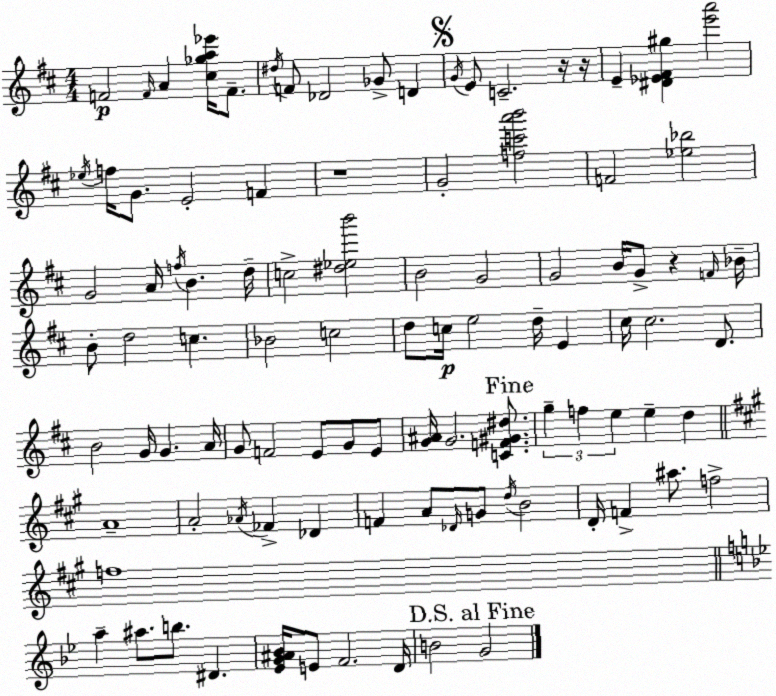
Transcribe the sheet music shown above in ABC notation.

X:1
T:
M:4/4
L:1/8
K:D
!p!=F4 {=F/2} A2 [c_ga_e']/2 !tenuto!=F3/2 | {/^d/2} =F _D4 !accent!_G =D2 !segno!| {/G/2} E !tenuto!=C6 z/2 z/2 | !tenuto!E2 [^D_EF^g]2 [=e'a']4 |
{/_e/2} =f/2 G3/2 .=E4 =F2 | z8 | .G4 [=f=c'a'b']4 | =F4 [_e_b]4 |
G4 A/2 {/=f/2} B3 !tenuto!d/2 | !accent!=c4 [^d_eb']4 | B4 G4 | G4 B/2 !accent!G z2 {=F/2} !tenuto!_B/2 |
.B d4 =c3 | _B4 =c4 | d !p!=c/2 e4 !tenuto!d/2 E2 | c/2 c6 D3/2 |
B4 G/2 G3 A/2 | G =F4 E G E | [G^A]/2 G6 [=C=F^G^d]3/2 "^Fine"| (3!tenuto!g2 =f2 e2 !tenuto!e2 d2 ||
K:A
!tenuto!A8 | .A4 {/_A/2} !accent!_F2 _D2 | =F2 A {_D/2} =G {/=d/2} B4 | .D/2 !accent!=F2 ^a3/2 !accent!=f4 |
=f8 ||
K:Gm
!tenuto!a2 ^a3/2 =b3/2 ^D3 | [EG^AB]/2 =E F6 D/2 | =B4 G4 "^D.S. al Fine"|]